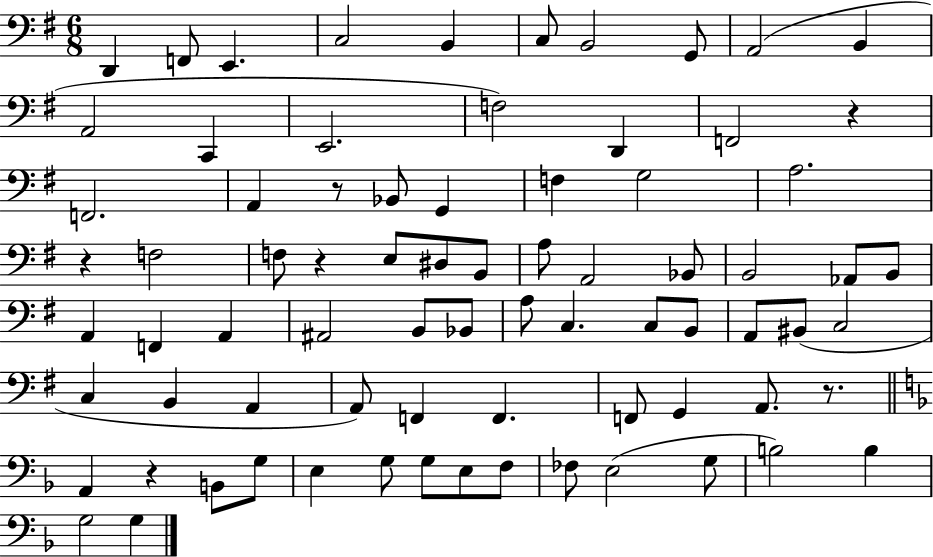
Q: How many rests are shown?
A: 6